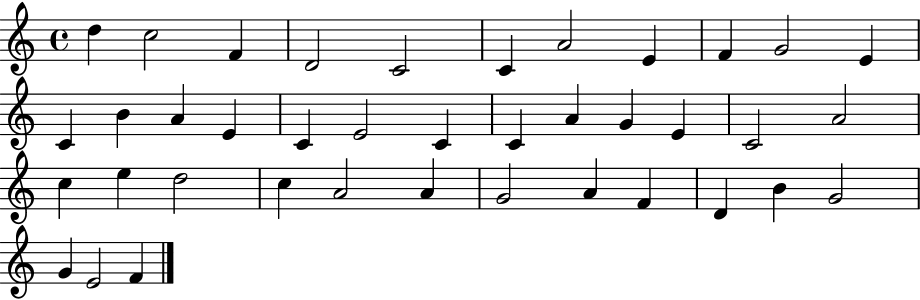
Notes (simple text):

D5/q C5/h F4/q D4/h C4/h C4/q A4/h E4/q F4/q G4/h E4/q C4/q B4/q A4/q E4/q C4/q E4/h C4/q C4/q A4/q G4/q E4/q C4/h A4/h C5/q E5/q D5/h C5/q A4/h A4/q G4/h A4/q F4/q D4/q B4/q G4/h G4/q E4/h F4/q